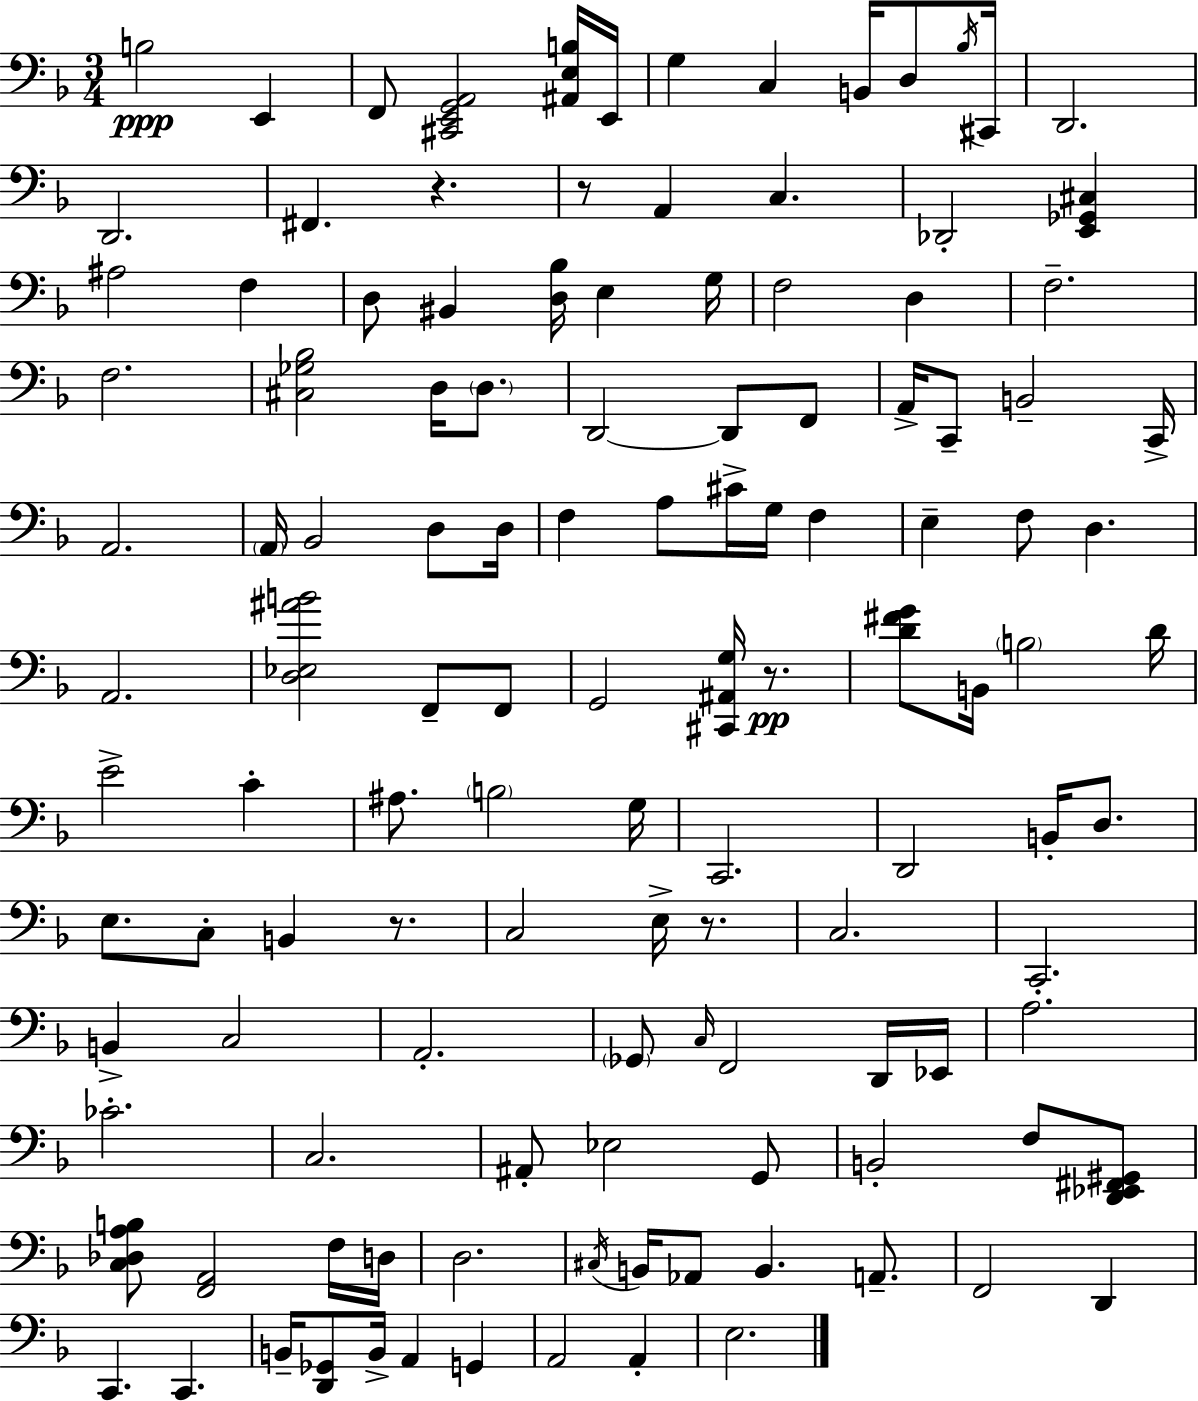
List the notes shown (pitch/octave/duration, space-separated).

B3/h E2/q F2/e [C#2,E2,G2,A2]/h [A#2,E3,B3]/s E2/s G3/q C3/q B2/s D3/e {Bb3/s} C#2/s D2/h. D2/h. F#2/q. R/q. R/e A2/q C3/q. Db2/h [E2,Gb2,C#3]/q A#3/h F3/q D3/e B#2/q [D3,Bb3]/s E3/q G3/s F3/h D3/q F3/h. F3/h. [C#3,Gb3,Bb3]/h D3/s D3/e. D2/h D2/e F2/e A2/s C2/e B2/h C2/s A2/h. A2/s Bb2/h D3/e D3/s F3/q A3/e C#4/s G3/s F3/q E3/q F3/e D3/q. A2/h. [D3,Eb3,A#4,B4]/h F2/e F2/e G2/h [C#2,A#2,G3]/s R/e. [D4,F#4,G4]/e B2/s B3/h D4/s E4/h C4/q A#3/e. B3/h G3/s C2/h. D2/h B2/s D3/e. E3/e. C3/e B2/q R/e. C3/h E3/s R/e. C3/h. C2/h. B2/q C3/h A2/h. Gb2/e {C3/s} F2/h D2/s Eb2/s A3/h. Cb4/h. C3/h. A#2/e Eb3/h G2/e B2/h F3/e [D2,Eb2,F#2,G#2]/e [C3,Db3,A3,B3]/e [F2,A2]/h F3/s D3/s D3/h. {C#3/s} B2/s Ab2/e B2/q. A2/e. F2/h D2/q C2/q. C2/q. B2/s [D2,Gb2]/e B2/s A2/q G2/q A2/h A2/q E3/h.